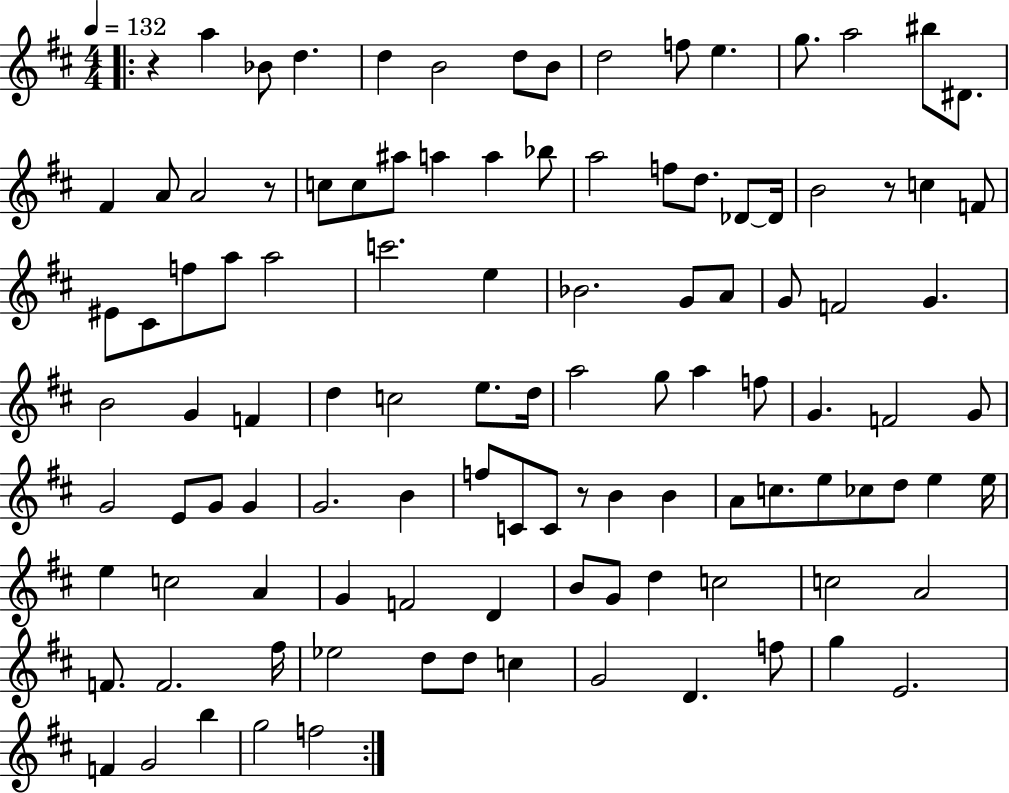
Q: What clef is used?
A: treble